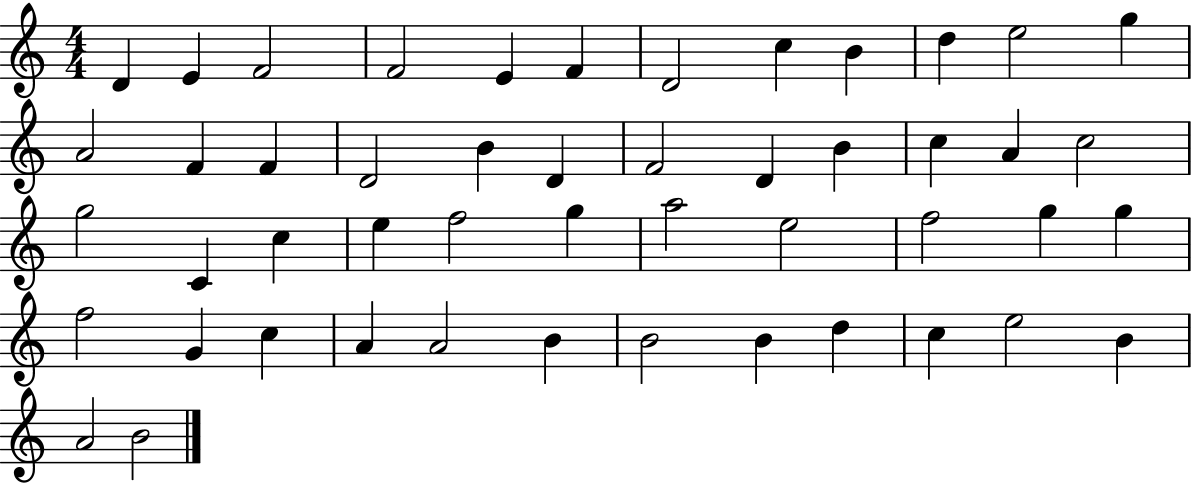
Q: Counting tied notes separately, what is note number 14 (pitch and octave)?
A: F4